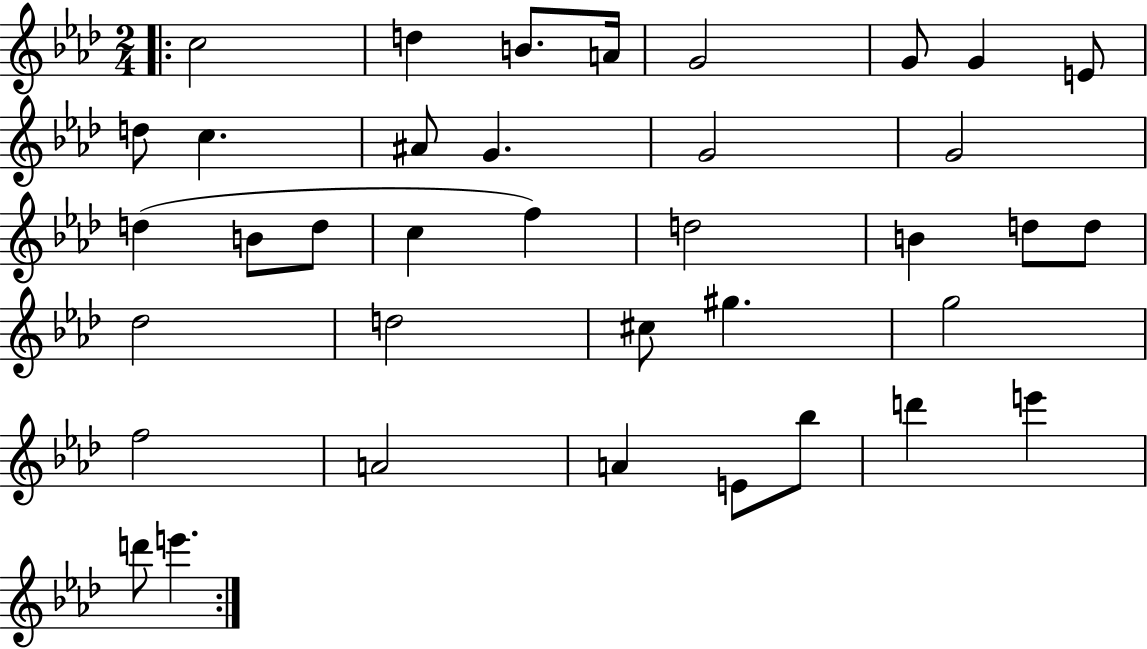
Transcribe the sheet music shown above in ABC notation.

X:1
T:
M:2/4
L:1/8
K:Ab
|: c4 | =d2 =B3/2 =A/2 | G4 | G G2 =E |
=d c3 | ^A G3 | G4 | G4 |
(=d2 =B =d | c2 f2) | =d4 | =B2 =d =d |
d4 | =d4 | ^c ^g3 | g4 |
f4 | =A4 | =A2 =E b | =d'2 =e'2 |
=d' =e'3 :|